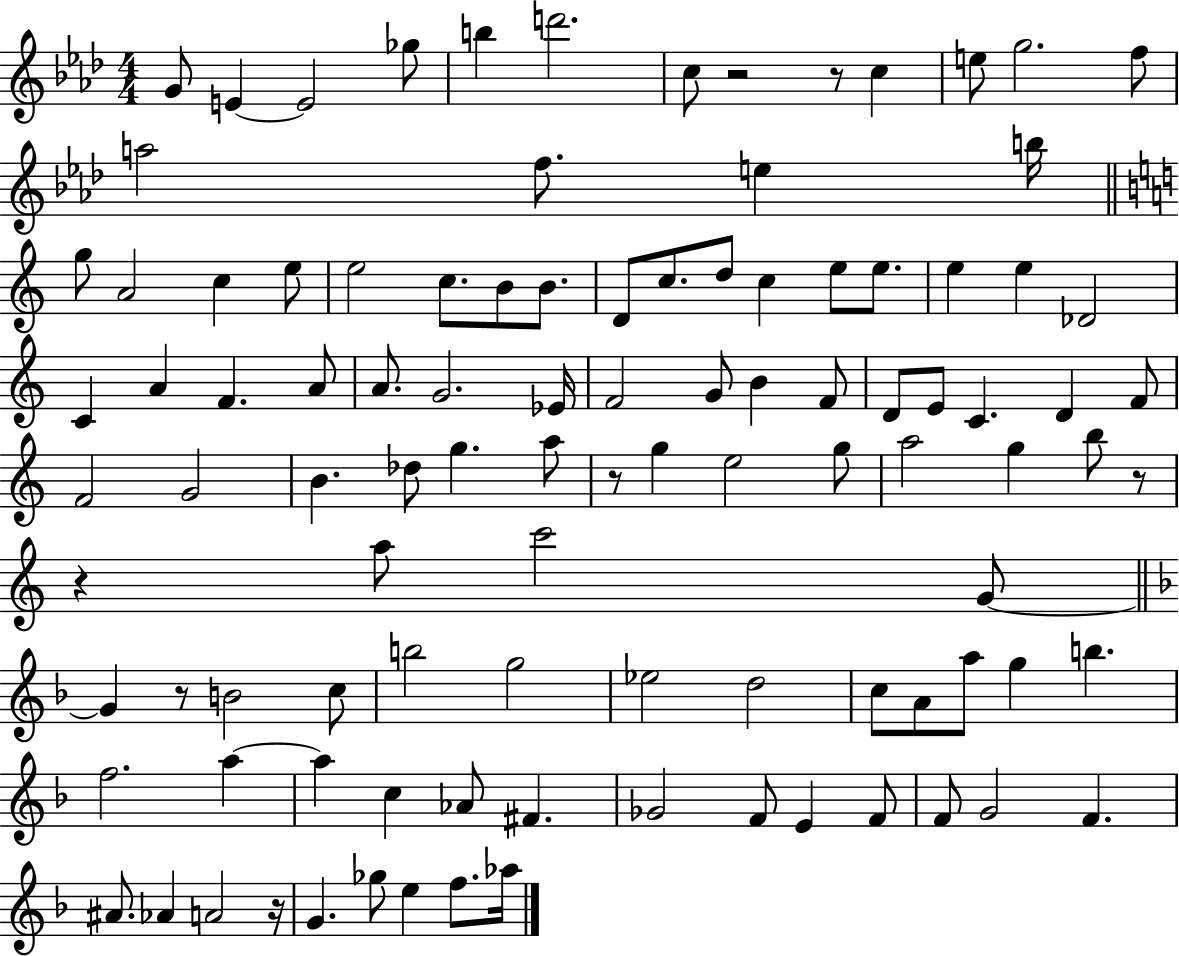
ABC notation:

X:1
T:
M:4/4
L:1/8
K:Ab
G =E2- =E4 _g | =b2 =d'6 | c z4 z c2 | =e g6 f |
=a4 f3/2 =e2 =b/2 ||
K:C
g A4 c2 e | e4 c3/2 B B3/2 | D c3/2 d c2 e e3/2 | e2 e2 _D4 |
C2 A2 F3 A | A3/2 G6 _E/2 | F4 G B2 F | D E C3 D2 F |
F4 G4 | B3 _d g3 a | z g2 e4 g | a4 g2 b z |
z2 a c'4 G- ||
K:F
G2 z =B4 c | =b4 g4 | _e4 d4 | c A a g2 =b3 |
f6 a2- | a2 c2 _A ^F3 | _G4 F E2 F | F G4 F3 |
^A3/2 _A2 =A4 z/2 | G3 _g e2 f3/2 _a/2 |]